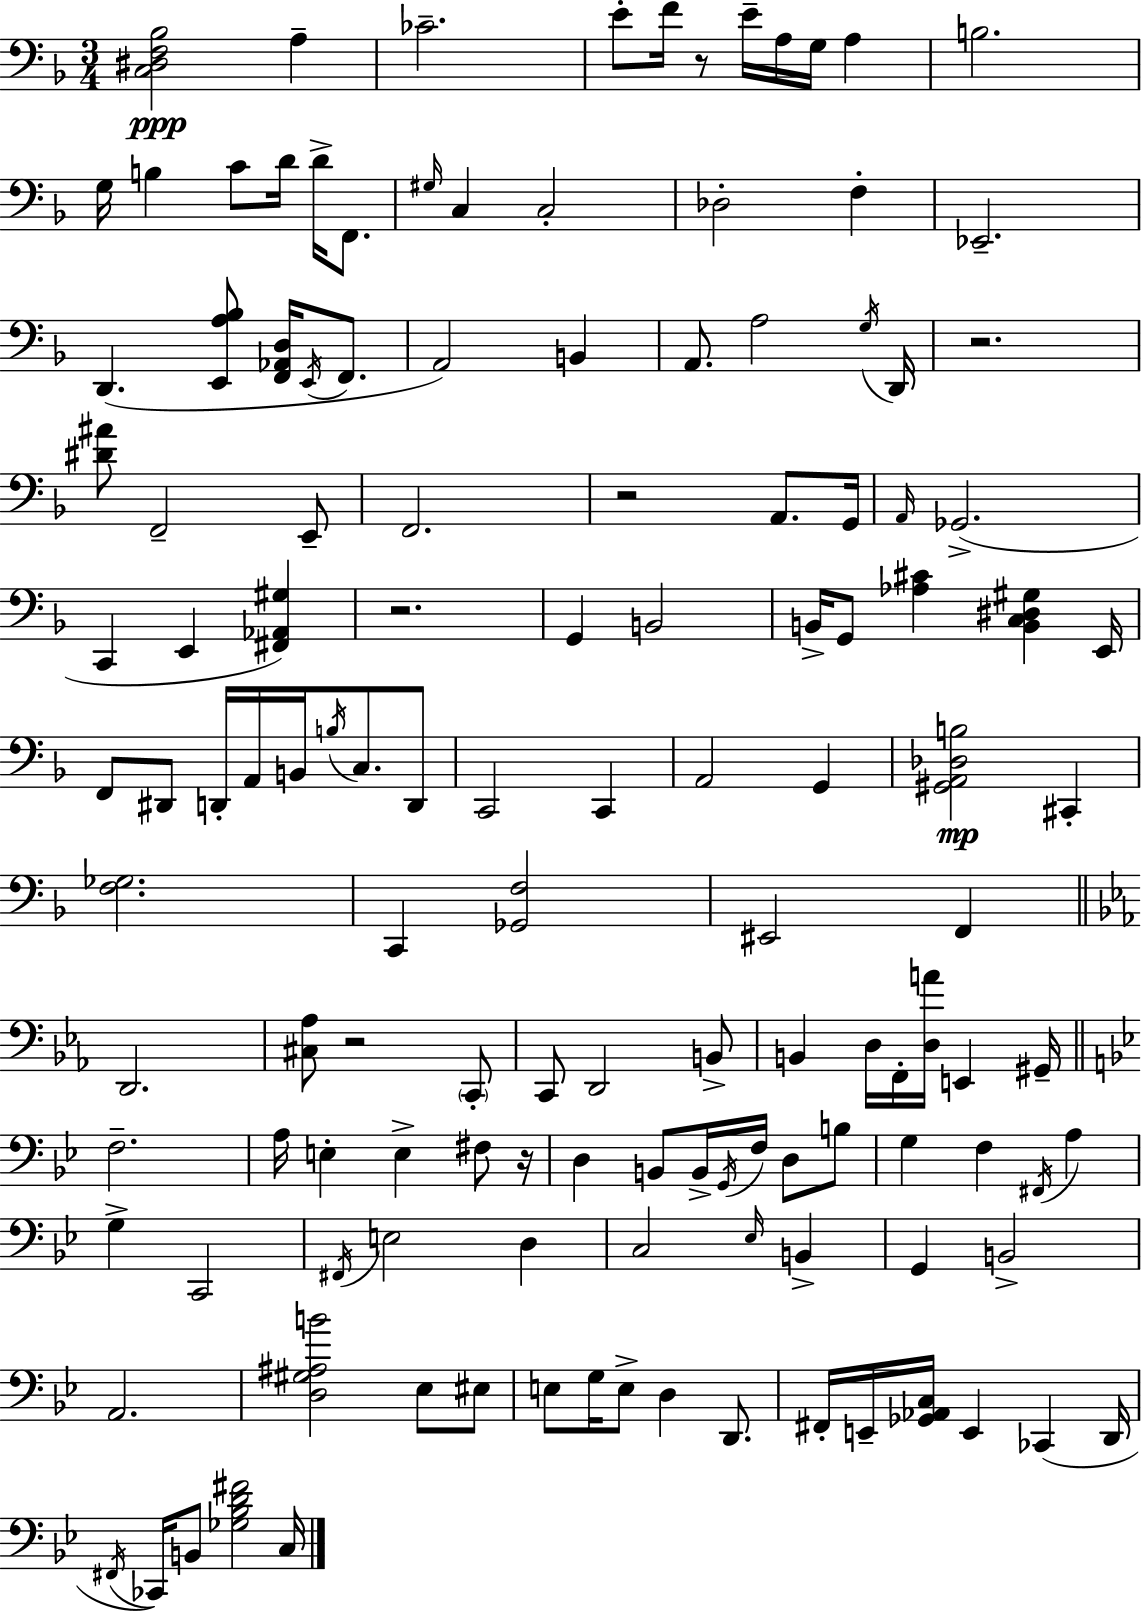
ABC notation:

X:1
T:
M:3/4
L:1/8
K:Dm clef=bass
!ppp![C,^D,F,B,]4 !tenuto!A,2 | !tenuto!_C6 | .E F/2 z !tenuto!E/2 A,/2 G,/2 A,2 | =B,6 |
G,/2 =B,2 C D/2 !accent!D/2 F,,3/2 | {^G,/2} C,2 .C,4 | ._D,4 .F,2 | !tenuto!_E,,6 |
(D,,3 [E,,A,B,] [F,,_A,,D,]/2 {/E,,/2} F,,3/2 | A,,4) =B,,2 | A,,3/2 A,4 {/G,/2} D,,/2 | z6 |
[^D^A] !tenuto!F,,4 !tenuto!E,, | F,,6 | z4 A,,3/2 G,,/2 | {A,,/2} (!accent!_G,,6 |
C,,2 E,,2 [^F,,_A,,^G,]2) | z6 | G,,2 =B,,4 | !accent!=B,,/2 G,, [_A,^C]2 [=B,,=C,^D,^G,]2 E,,/2 |
F,, ^D,, .=D,,/2 A,,/2 =B,,/2 {/=B,/2} C,3/2 =D,, | C,,4 C,,2 | A,,4 G,,2 | !mp![^G,,A,,_D,=B,]4 .^C,,2 |
[F,_G,]6 | C,,2 [_G,,F,]4 | ^E,,4 F,,2 ||
K:Eb clef=bass
D,,6 | [^C,A,] z4 .=C,, | C,, D,,4 !accent!=B,, | =B,,2 D,/2 .F,,/2 [D,=A]/2 =E,,2 !tenuto!^G,,/2 ||
K:Bb clef=bass
!tenuto!F,6 | A,/2 .=E,2 !accent!=E,2 ^F, z/2 | D,2 =B,, !accent!=B,,/2 {/G,,/2} F,/2 D, =B, | G,2 F,2 {/^F,,/2} A,2 |
!accent!G,2 C,,4 | {/^F,,/2} =E,4 D,2 | C,4 {E,/2} !accent!=B,,2 | G,,2 !accent!=B,,4 |
A,,6 | [D,^G,^A,=B]4 E, ^E, | =E, G,/2 !accent!=E, D,2 D,,3/2 | .^F,,/2 !tenuto!=E,,/2 [_G,,_A,,C,]/2 =E,,2 (_C,,2 D,,/2 |
{/^F,,/2} _C,,/2) =B,, [_G,_B,D^F]4 =C,/2 |]